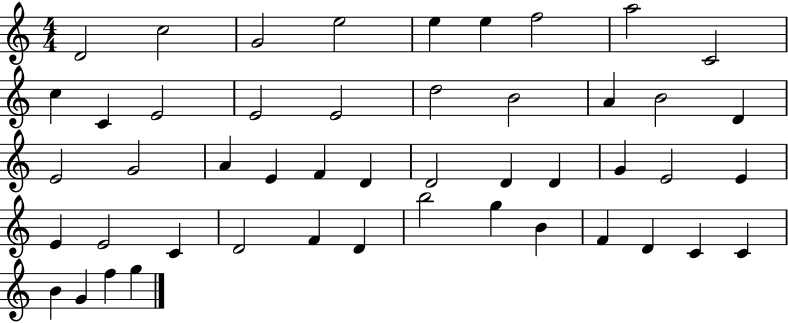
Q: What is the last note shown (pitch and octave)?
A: G5